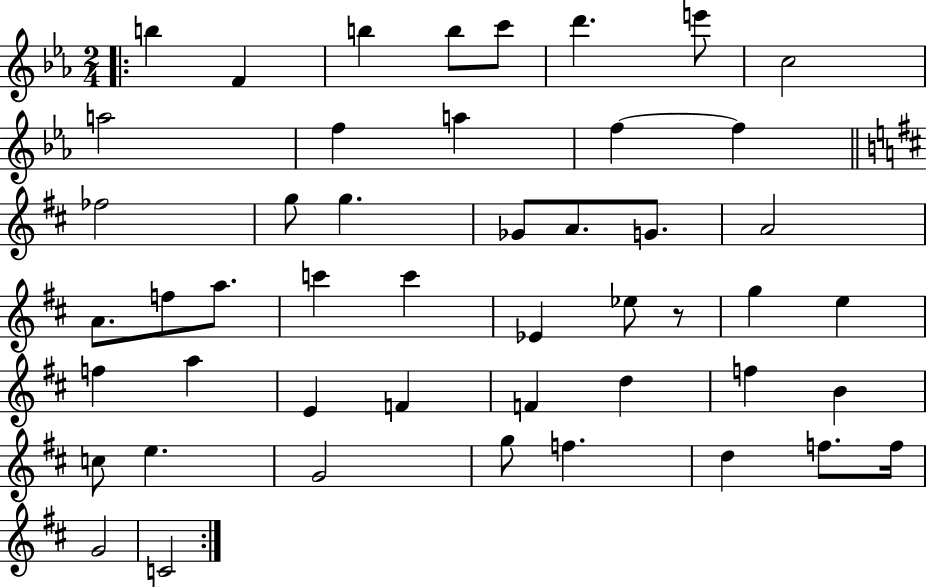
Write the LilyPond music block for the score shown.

{
  \clef treble
  \numericTimeSignature
  \time 2/4
  \key ees \major
  \repeat volta 2 { \bar ".|:" b''4 f'4 | b''4 b''8 c'''8 | d'''4. e'''8 | c''2 | \break a''2 | f''4 a''4 | f''4~ f''4 | \bar "||" \break \key d \major fes''2 | g''8 g''4. | ges'8 a'8. g'8. | a'2 | \break a'8. f''8 a''8. | c'''4 c'''4 | ees'4 ees''8 r8 | g''4 e''4 | \break f''4 a''4 | e'4 f'4 | f'4 d''4 | f''4 b'4 | \break c''8 e''4. | g'2 | g''8 f''4. | d''4 f''8. f''16 | \break g'2 | c'2 | }
}